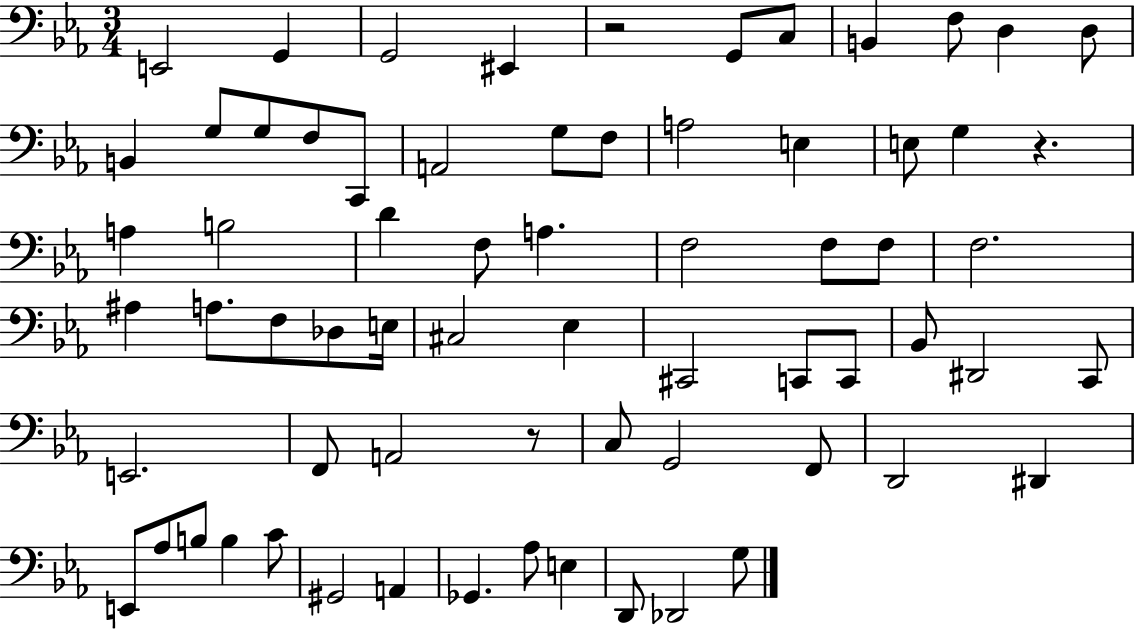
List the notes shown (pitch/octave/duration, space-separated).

E2/h G2/q G2/h E#2/q R/h G2/e C3/e B2/q F3/e D3/q D3/e B2/q G3/e G3/e F3/e C2/e A2/h G3/e F3/e A3/h E3/q E3/e G3/q R/q. A3/q B3/h D4/q F3/e A3/q. F3/h F3/e F3/e F3/h. A#3/q A3/e. F3/e Db3/e E3/s C#3/h Eb3/q C#2/h C2/e C2/e Bb2/e D#2/h C2/e E2/h. F2/e A2/h R/e C3/e G2/h F2/e D2/h D#2/q E2/e Ab3/e B3/e B3/q C4/e G#2/h A2/q Gb2/q. Ab3/e E3/q D2/e Db2/h G3/e